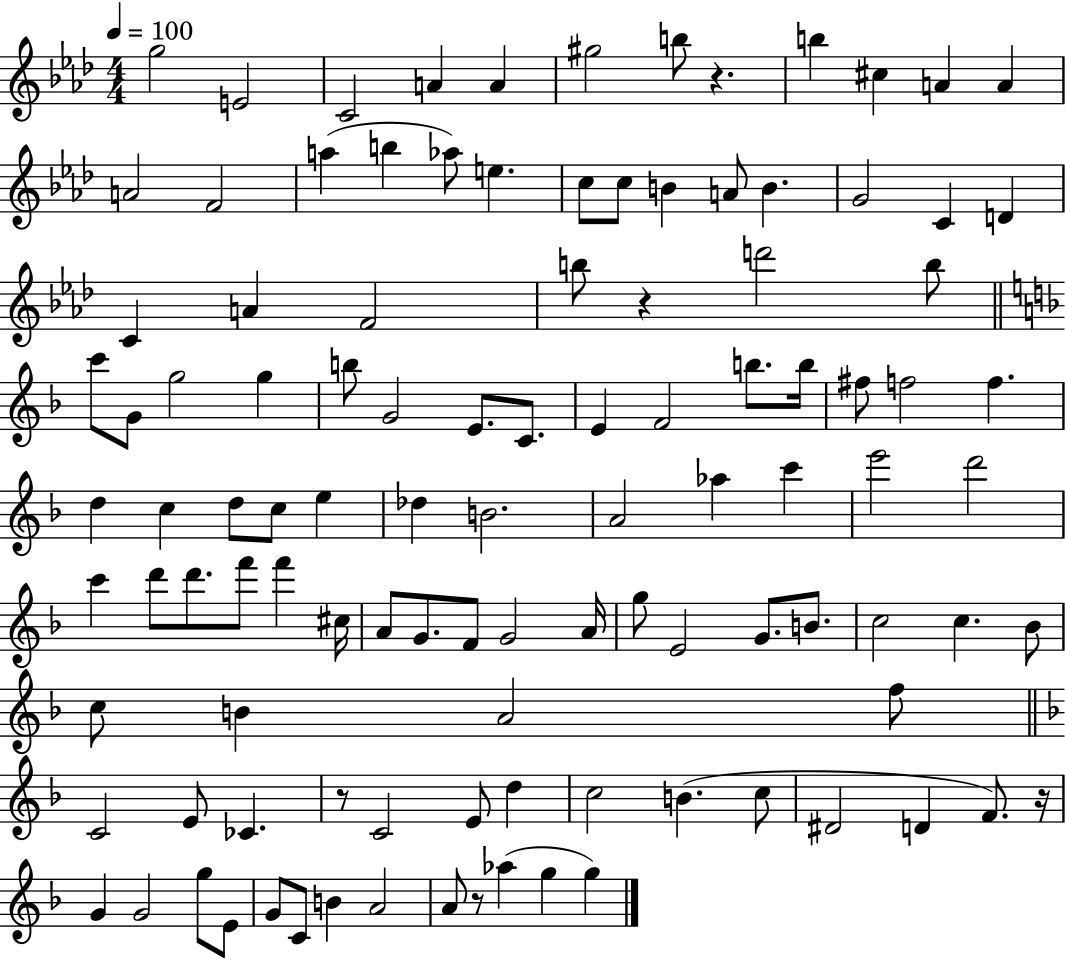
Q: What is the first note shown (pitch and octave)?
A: G5